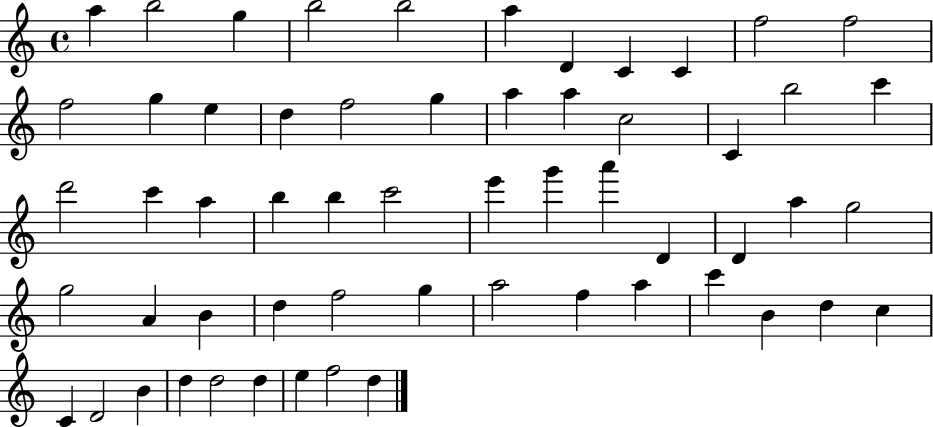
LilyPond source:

{
  \clef treble
  \time 4/4
  \defaultTimeSignature
  \key c \major
  a''4 b''2 g''4 | b''2 b''2 | a''4 d'4 c'4 c'4 | f''2 f''2 | \break f''2 g''4 e''4 | d''4 f''2 g''4 | a''4 a''4 c''2 | c'4 b''2 c'''4 | \break d'''2 c'''4 a''4 | b''4 b''4 c'''2 | e'''4 g'''4 a'''4 d'4 | d'4 a''4 g''2 | \break g''2 a'4 b'4 | d''4 f''2 g''4 | a''2 f''4 a''4 | c'''4 b'4 d''4 c''4 | \break c'4 d'2 b'4 | d''4 d''2 d''4 | e''4 f''2 d''4 | \bar "|."
}